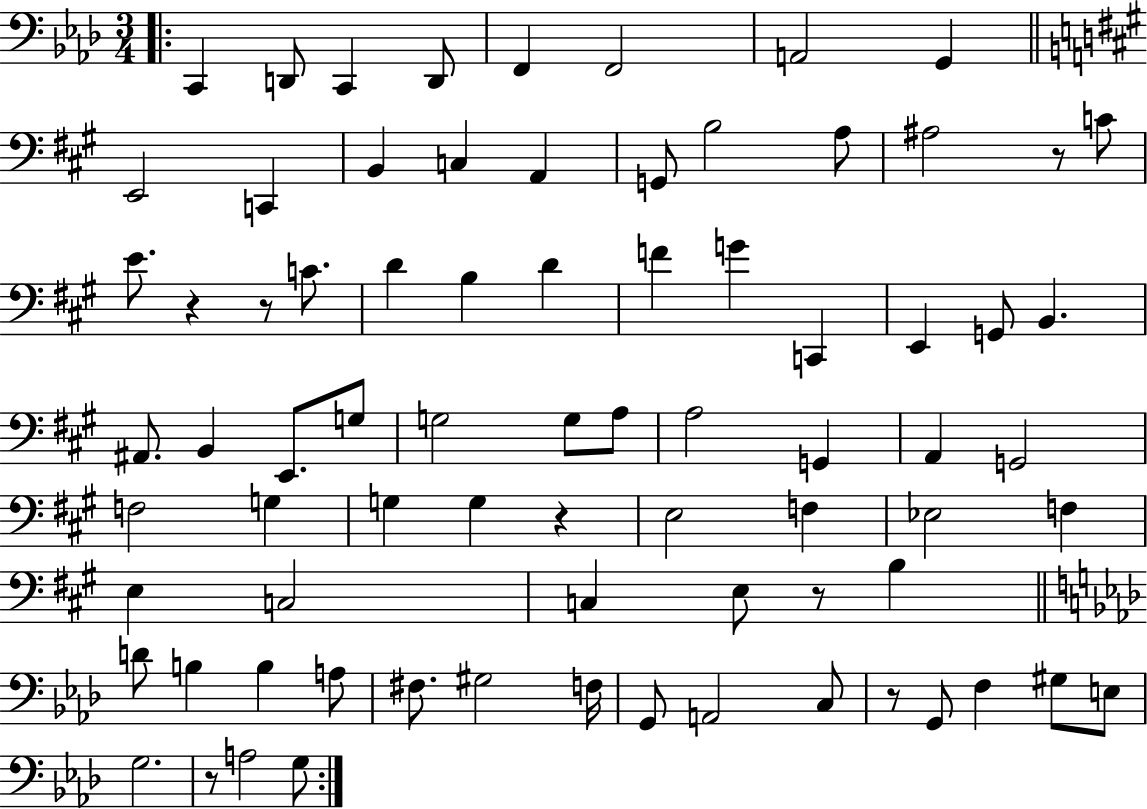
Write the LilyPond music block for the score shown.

{
  \clef bass
  \numericTimeSignature
  \time 3/4
  \key aes \major
  \repeat volta 2 { \bar ".|:" c,4 d,8 c,4 d,8 | f,4 f,2 | a,2 g,4 | \bar "||" \break \key a \major e,2 c,4 | b,4 c4 a,4 | g,8 b2 a8 | ais2 r8 c'8 | \break e'8. r4 r8 c'8. | d'4 b4 d'4 | f'4 g'4 c,4 | e,4 g,8 b,4. | \break ais,8. b,4 e,8. g8 | g2 g8 a8 | a2 g,4 | a,4 g,2 | \break f2 g4 | g4 g4 r4 | e2 f4 | ees2 f4 | \break e4 c2 | c4 e8 r8 b4 | \bar "||" \break \key f \minor d'8 b4 b4 a8 | fis8. gis2 f16 | g,8 a,2 c8 | r8 g,8 f4 gis8 e8 | \break g2. | r8 a2 g8 | }
}